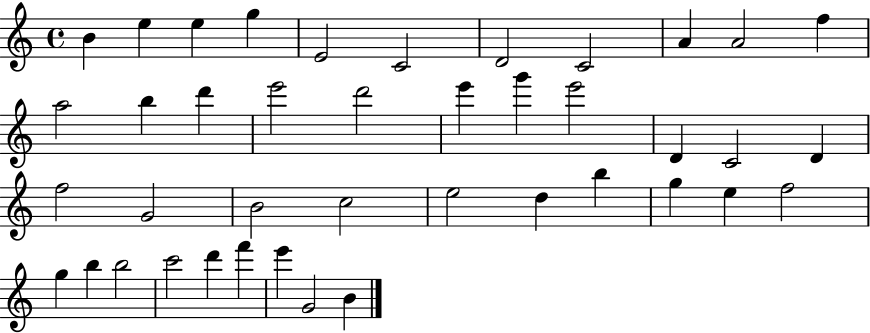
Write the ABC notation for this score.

X:1
T:
M:C
L:1/8
K:C
B2 e2 e2 g2 | E4 C4 | D4 C4 | A2 A4 f2 |
a4 b2 d'2 | e'4 d'4 | e'2 g'2 e'4 | D2 C4 D2 |
f4 G4 | B4 c4 | e4 d2 b2 | g2 e2 f4 |
g2 b2 b4 | c'4 d'2 f'2 | e'2 G4 B2 |]